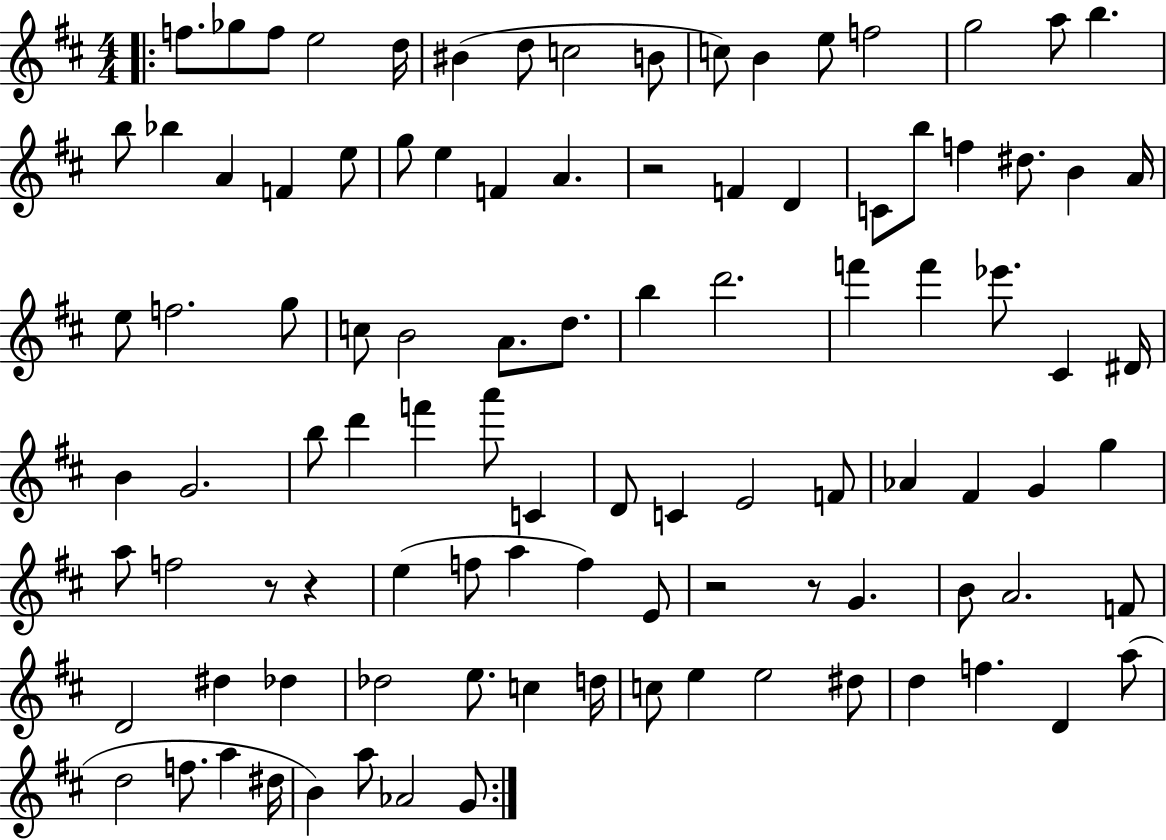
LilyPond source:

{
  \clef treble
  \numericTimeSignature
  \time 4/4
  \key d \major
  \repeat volta 2 { \bar ".|:" f''8. ges''8 f''8 e''2 d''16 | bis'4( d''8 c''2 b'8 | c''8) b'4 e''8 f''2 | g''2 a''8 b''4. | \break b''8 bes''4 a'4 f'4 e''8 | g''8 e''4 f'4 a'4. | r2 f'4 d'4 | c'8 b''8 f''4 dis''8. b'4 a'16 | \break e''8 f''2. g''8 | c''8 b'2 a'8. d''8. | b''4 d'''2. | f'''4 f'''4 ees'''8. cis'4 dis'16 | \break b'4 g'2. | b''8 d'''4 f'''4 a'''8 c'4 | d'8 c'4 e'2 f'8 | aes'4 fis'4 g'4 g''4 | \break a''8 f''2 r8 r4 | e''4( f''8 a''4 f''4) e'8 | r2 r8 g'4. | b'8 a'2. f'8 | \break d'2 dis''4 des''4 | des''2 e''8. c''4 d''16 | c''8 e''4 e''2 dis''8 | d''4 f''4. d'4 a''8( | \break d''2 f''8. a''4 dis''16 | b'4) a''8 aes'2 g'8 | }
}